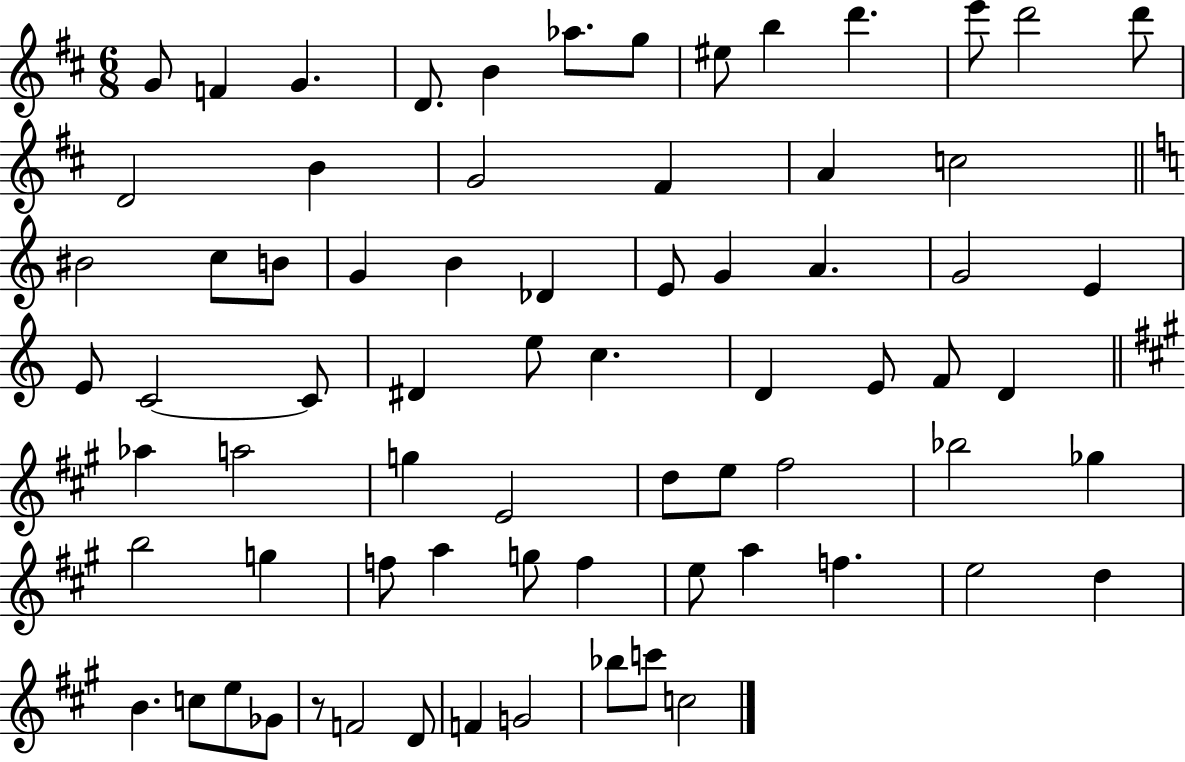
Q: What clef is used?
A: treble